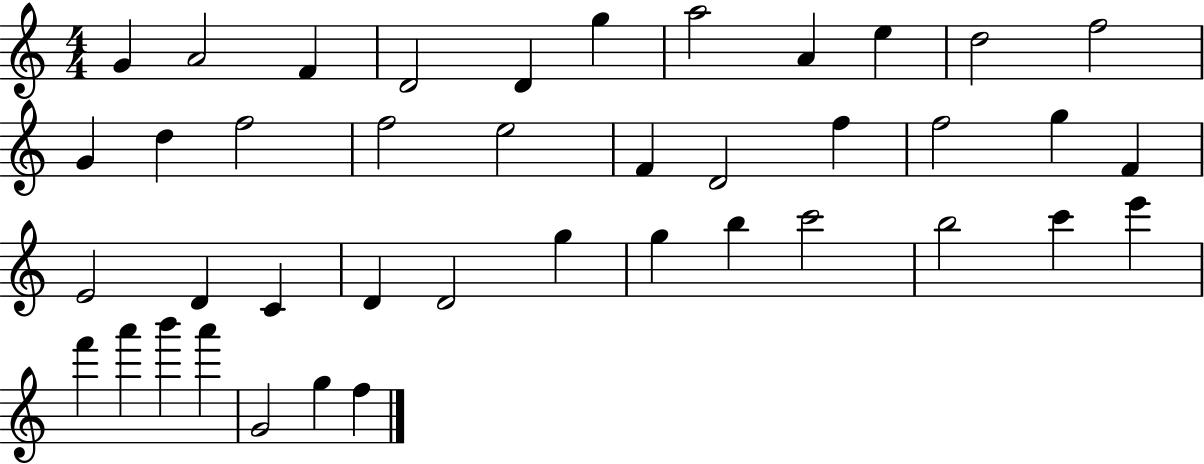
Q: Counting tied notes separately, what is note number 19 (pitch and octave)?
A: F5